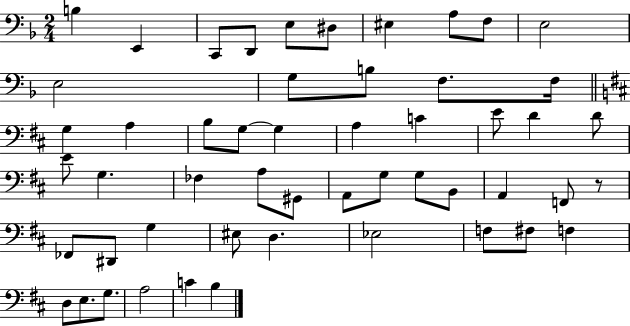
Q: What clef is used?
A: bass